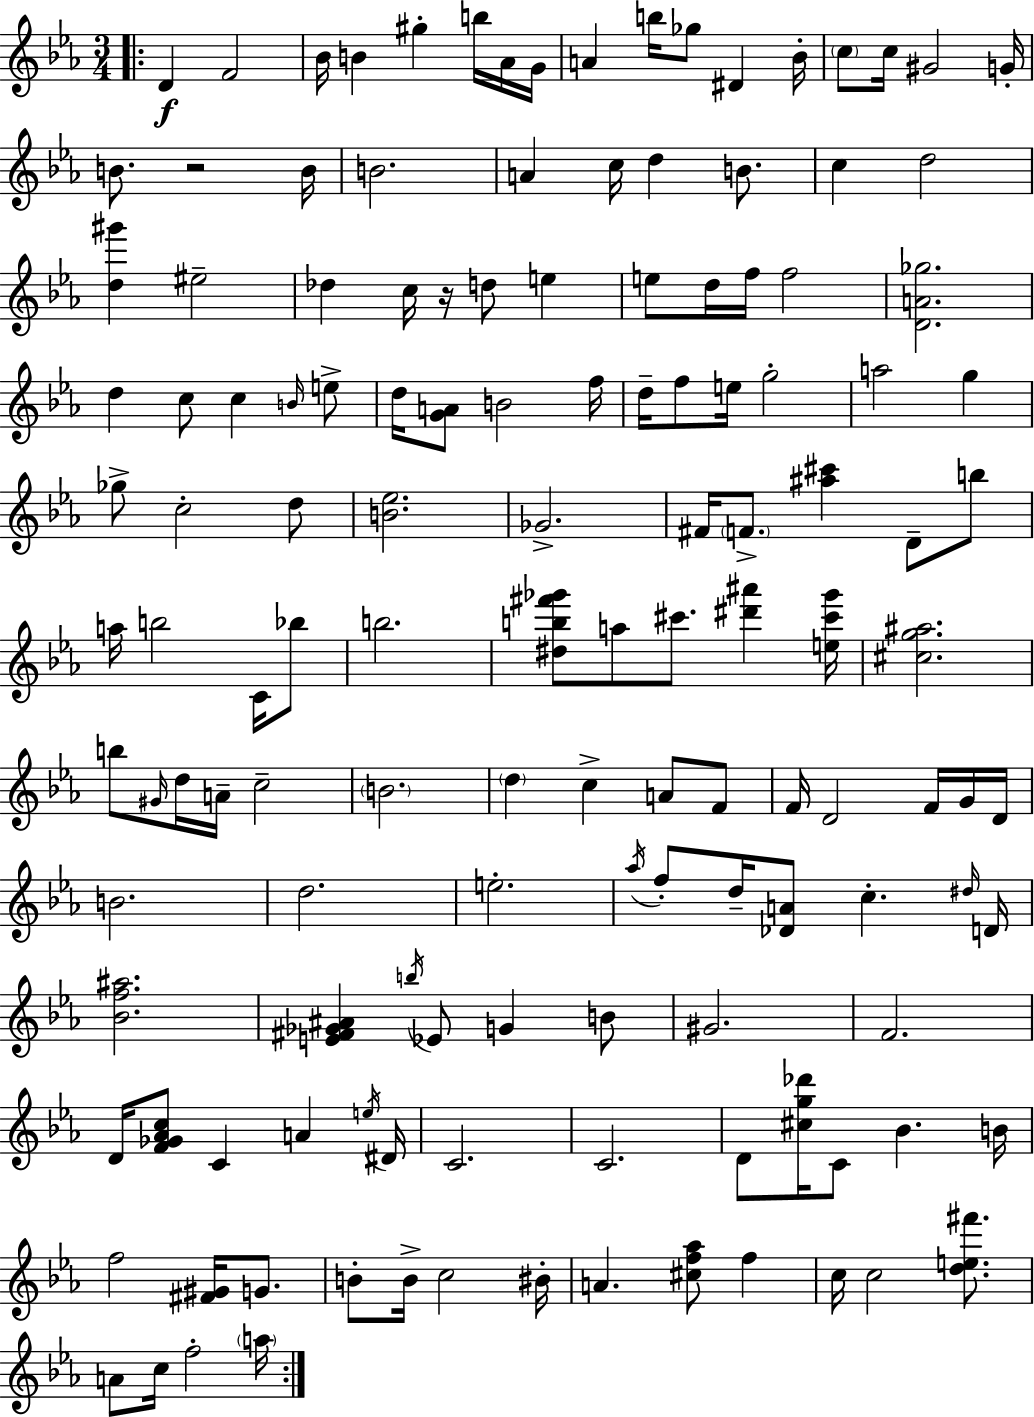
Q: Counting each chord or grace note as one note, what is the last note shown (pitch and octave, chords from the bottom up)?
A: A5